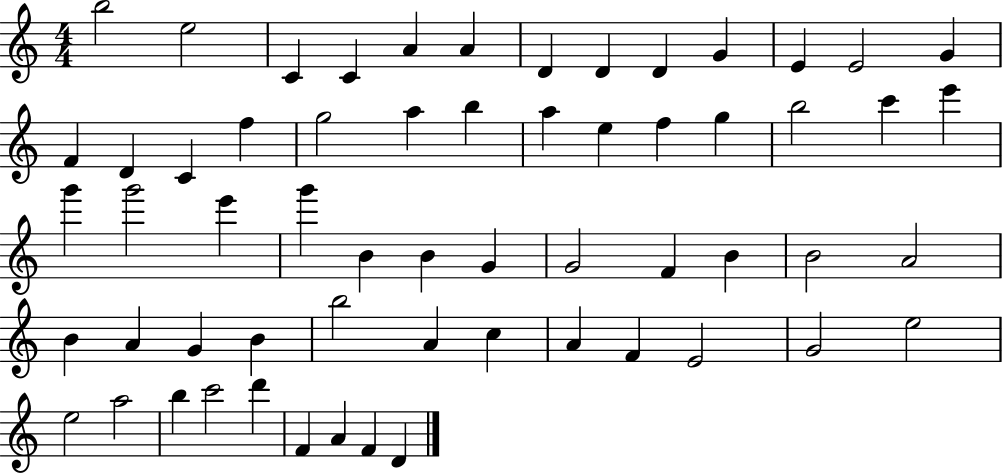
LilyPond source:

{
  \clef treble
  \numericTimeSignature
  \time 4/4
  \key c \major
  b''2 e''2 | c'4 c'4 a'4 a'4 | d'4 d'4 d'4 g'4 | e'4 e'2 g'4 | \break f'4 d'4 c'4 f''4 | g''2 a''4 b''4 | a''4 e''4 f''4 g''4 | b''2 c'''4 e'''4 | \break g'''4 g'''2 e'''4 | g'''4 b'4 b'4 g'4 | g'2 f'4 b'4 | b'2 a'2 | \break b'4 a'4 g'4 b'4 | b''2 a'4 c''4 | a'4 f'4 e'2 | g'2 e''2 | \break e''2 a''2 | b''4 c'''2 d'''4 | f'4 a'4 f'4 d'4 | \bar "|."
}